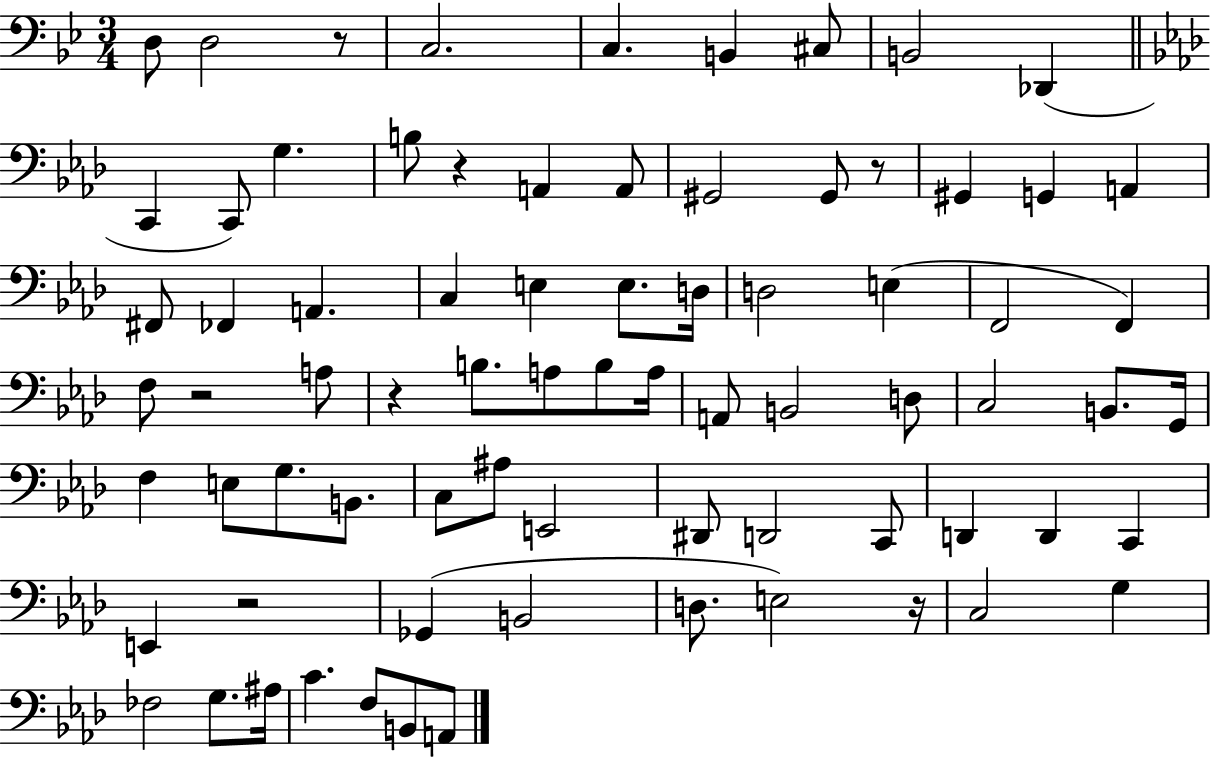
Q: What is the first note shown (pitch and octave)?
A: D3